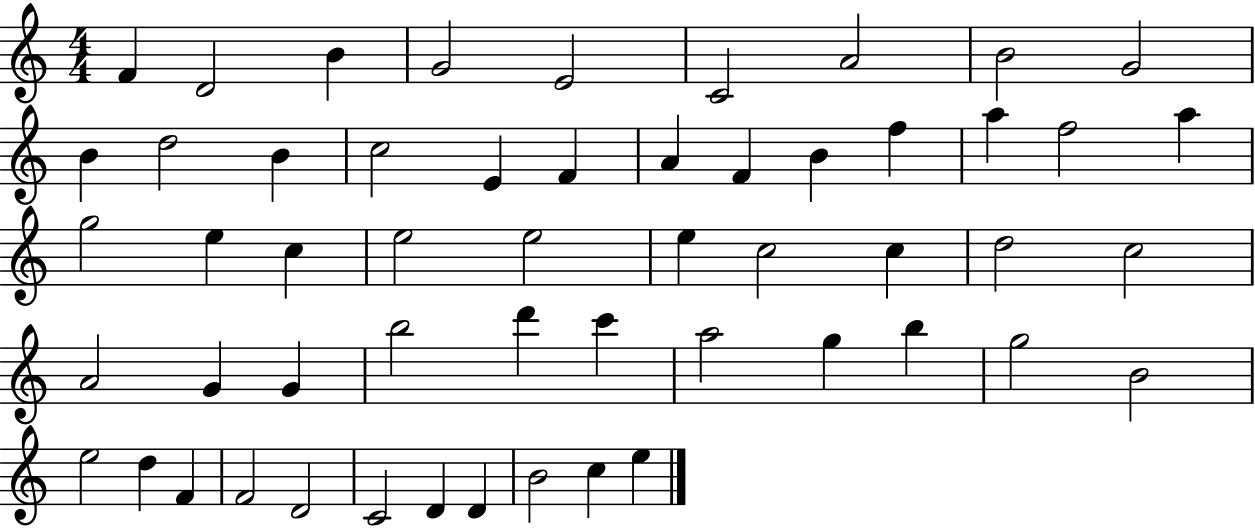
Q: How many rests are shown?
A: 0